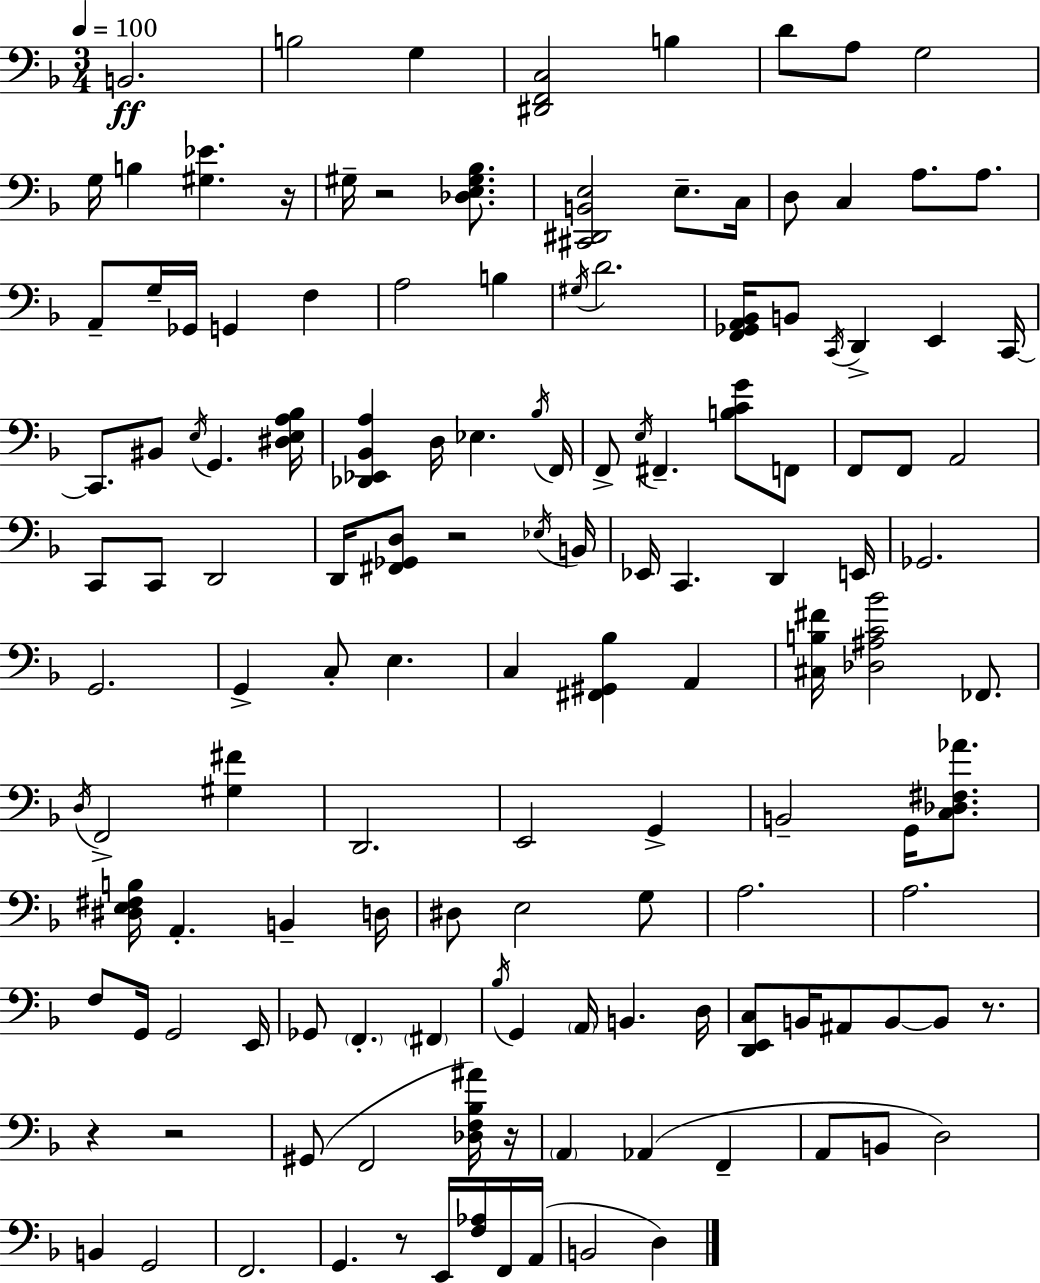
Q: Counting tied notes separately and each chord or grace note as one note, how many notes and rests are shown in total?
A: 137